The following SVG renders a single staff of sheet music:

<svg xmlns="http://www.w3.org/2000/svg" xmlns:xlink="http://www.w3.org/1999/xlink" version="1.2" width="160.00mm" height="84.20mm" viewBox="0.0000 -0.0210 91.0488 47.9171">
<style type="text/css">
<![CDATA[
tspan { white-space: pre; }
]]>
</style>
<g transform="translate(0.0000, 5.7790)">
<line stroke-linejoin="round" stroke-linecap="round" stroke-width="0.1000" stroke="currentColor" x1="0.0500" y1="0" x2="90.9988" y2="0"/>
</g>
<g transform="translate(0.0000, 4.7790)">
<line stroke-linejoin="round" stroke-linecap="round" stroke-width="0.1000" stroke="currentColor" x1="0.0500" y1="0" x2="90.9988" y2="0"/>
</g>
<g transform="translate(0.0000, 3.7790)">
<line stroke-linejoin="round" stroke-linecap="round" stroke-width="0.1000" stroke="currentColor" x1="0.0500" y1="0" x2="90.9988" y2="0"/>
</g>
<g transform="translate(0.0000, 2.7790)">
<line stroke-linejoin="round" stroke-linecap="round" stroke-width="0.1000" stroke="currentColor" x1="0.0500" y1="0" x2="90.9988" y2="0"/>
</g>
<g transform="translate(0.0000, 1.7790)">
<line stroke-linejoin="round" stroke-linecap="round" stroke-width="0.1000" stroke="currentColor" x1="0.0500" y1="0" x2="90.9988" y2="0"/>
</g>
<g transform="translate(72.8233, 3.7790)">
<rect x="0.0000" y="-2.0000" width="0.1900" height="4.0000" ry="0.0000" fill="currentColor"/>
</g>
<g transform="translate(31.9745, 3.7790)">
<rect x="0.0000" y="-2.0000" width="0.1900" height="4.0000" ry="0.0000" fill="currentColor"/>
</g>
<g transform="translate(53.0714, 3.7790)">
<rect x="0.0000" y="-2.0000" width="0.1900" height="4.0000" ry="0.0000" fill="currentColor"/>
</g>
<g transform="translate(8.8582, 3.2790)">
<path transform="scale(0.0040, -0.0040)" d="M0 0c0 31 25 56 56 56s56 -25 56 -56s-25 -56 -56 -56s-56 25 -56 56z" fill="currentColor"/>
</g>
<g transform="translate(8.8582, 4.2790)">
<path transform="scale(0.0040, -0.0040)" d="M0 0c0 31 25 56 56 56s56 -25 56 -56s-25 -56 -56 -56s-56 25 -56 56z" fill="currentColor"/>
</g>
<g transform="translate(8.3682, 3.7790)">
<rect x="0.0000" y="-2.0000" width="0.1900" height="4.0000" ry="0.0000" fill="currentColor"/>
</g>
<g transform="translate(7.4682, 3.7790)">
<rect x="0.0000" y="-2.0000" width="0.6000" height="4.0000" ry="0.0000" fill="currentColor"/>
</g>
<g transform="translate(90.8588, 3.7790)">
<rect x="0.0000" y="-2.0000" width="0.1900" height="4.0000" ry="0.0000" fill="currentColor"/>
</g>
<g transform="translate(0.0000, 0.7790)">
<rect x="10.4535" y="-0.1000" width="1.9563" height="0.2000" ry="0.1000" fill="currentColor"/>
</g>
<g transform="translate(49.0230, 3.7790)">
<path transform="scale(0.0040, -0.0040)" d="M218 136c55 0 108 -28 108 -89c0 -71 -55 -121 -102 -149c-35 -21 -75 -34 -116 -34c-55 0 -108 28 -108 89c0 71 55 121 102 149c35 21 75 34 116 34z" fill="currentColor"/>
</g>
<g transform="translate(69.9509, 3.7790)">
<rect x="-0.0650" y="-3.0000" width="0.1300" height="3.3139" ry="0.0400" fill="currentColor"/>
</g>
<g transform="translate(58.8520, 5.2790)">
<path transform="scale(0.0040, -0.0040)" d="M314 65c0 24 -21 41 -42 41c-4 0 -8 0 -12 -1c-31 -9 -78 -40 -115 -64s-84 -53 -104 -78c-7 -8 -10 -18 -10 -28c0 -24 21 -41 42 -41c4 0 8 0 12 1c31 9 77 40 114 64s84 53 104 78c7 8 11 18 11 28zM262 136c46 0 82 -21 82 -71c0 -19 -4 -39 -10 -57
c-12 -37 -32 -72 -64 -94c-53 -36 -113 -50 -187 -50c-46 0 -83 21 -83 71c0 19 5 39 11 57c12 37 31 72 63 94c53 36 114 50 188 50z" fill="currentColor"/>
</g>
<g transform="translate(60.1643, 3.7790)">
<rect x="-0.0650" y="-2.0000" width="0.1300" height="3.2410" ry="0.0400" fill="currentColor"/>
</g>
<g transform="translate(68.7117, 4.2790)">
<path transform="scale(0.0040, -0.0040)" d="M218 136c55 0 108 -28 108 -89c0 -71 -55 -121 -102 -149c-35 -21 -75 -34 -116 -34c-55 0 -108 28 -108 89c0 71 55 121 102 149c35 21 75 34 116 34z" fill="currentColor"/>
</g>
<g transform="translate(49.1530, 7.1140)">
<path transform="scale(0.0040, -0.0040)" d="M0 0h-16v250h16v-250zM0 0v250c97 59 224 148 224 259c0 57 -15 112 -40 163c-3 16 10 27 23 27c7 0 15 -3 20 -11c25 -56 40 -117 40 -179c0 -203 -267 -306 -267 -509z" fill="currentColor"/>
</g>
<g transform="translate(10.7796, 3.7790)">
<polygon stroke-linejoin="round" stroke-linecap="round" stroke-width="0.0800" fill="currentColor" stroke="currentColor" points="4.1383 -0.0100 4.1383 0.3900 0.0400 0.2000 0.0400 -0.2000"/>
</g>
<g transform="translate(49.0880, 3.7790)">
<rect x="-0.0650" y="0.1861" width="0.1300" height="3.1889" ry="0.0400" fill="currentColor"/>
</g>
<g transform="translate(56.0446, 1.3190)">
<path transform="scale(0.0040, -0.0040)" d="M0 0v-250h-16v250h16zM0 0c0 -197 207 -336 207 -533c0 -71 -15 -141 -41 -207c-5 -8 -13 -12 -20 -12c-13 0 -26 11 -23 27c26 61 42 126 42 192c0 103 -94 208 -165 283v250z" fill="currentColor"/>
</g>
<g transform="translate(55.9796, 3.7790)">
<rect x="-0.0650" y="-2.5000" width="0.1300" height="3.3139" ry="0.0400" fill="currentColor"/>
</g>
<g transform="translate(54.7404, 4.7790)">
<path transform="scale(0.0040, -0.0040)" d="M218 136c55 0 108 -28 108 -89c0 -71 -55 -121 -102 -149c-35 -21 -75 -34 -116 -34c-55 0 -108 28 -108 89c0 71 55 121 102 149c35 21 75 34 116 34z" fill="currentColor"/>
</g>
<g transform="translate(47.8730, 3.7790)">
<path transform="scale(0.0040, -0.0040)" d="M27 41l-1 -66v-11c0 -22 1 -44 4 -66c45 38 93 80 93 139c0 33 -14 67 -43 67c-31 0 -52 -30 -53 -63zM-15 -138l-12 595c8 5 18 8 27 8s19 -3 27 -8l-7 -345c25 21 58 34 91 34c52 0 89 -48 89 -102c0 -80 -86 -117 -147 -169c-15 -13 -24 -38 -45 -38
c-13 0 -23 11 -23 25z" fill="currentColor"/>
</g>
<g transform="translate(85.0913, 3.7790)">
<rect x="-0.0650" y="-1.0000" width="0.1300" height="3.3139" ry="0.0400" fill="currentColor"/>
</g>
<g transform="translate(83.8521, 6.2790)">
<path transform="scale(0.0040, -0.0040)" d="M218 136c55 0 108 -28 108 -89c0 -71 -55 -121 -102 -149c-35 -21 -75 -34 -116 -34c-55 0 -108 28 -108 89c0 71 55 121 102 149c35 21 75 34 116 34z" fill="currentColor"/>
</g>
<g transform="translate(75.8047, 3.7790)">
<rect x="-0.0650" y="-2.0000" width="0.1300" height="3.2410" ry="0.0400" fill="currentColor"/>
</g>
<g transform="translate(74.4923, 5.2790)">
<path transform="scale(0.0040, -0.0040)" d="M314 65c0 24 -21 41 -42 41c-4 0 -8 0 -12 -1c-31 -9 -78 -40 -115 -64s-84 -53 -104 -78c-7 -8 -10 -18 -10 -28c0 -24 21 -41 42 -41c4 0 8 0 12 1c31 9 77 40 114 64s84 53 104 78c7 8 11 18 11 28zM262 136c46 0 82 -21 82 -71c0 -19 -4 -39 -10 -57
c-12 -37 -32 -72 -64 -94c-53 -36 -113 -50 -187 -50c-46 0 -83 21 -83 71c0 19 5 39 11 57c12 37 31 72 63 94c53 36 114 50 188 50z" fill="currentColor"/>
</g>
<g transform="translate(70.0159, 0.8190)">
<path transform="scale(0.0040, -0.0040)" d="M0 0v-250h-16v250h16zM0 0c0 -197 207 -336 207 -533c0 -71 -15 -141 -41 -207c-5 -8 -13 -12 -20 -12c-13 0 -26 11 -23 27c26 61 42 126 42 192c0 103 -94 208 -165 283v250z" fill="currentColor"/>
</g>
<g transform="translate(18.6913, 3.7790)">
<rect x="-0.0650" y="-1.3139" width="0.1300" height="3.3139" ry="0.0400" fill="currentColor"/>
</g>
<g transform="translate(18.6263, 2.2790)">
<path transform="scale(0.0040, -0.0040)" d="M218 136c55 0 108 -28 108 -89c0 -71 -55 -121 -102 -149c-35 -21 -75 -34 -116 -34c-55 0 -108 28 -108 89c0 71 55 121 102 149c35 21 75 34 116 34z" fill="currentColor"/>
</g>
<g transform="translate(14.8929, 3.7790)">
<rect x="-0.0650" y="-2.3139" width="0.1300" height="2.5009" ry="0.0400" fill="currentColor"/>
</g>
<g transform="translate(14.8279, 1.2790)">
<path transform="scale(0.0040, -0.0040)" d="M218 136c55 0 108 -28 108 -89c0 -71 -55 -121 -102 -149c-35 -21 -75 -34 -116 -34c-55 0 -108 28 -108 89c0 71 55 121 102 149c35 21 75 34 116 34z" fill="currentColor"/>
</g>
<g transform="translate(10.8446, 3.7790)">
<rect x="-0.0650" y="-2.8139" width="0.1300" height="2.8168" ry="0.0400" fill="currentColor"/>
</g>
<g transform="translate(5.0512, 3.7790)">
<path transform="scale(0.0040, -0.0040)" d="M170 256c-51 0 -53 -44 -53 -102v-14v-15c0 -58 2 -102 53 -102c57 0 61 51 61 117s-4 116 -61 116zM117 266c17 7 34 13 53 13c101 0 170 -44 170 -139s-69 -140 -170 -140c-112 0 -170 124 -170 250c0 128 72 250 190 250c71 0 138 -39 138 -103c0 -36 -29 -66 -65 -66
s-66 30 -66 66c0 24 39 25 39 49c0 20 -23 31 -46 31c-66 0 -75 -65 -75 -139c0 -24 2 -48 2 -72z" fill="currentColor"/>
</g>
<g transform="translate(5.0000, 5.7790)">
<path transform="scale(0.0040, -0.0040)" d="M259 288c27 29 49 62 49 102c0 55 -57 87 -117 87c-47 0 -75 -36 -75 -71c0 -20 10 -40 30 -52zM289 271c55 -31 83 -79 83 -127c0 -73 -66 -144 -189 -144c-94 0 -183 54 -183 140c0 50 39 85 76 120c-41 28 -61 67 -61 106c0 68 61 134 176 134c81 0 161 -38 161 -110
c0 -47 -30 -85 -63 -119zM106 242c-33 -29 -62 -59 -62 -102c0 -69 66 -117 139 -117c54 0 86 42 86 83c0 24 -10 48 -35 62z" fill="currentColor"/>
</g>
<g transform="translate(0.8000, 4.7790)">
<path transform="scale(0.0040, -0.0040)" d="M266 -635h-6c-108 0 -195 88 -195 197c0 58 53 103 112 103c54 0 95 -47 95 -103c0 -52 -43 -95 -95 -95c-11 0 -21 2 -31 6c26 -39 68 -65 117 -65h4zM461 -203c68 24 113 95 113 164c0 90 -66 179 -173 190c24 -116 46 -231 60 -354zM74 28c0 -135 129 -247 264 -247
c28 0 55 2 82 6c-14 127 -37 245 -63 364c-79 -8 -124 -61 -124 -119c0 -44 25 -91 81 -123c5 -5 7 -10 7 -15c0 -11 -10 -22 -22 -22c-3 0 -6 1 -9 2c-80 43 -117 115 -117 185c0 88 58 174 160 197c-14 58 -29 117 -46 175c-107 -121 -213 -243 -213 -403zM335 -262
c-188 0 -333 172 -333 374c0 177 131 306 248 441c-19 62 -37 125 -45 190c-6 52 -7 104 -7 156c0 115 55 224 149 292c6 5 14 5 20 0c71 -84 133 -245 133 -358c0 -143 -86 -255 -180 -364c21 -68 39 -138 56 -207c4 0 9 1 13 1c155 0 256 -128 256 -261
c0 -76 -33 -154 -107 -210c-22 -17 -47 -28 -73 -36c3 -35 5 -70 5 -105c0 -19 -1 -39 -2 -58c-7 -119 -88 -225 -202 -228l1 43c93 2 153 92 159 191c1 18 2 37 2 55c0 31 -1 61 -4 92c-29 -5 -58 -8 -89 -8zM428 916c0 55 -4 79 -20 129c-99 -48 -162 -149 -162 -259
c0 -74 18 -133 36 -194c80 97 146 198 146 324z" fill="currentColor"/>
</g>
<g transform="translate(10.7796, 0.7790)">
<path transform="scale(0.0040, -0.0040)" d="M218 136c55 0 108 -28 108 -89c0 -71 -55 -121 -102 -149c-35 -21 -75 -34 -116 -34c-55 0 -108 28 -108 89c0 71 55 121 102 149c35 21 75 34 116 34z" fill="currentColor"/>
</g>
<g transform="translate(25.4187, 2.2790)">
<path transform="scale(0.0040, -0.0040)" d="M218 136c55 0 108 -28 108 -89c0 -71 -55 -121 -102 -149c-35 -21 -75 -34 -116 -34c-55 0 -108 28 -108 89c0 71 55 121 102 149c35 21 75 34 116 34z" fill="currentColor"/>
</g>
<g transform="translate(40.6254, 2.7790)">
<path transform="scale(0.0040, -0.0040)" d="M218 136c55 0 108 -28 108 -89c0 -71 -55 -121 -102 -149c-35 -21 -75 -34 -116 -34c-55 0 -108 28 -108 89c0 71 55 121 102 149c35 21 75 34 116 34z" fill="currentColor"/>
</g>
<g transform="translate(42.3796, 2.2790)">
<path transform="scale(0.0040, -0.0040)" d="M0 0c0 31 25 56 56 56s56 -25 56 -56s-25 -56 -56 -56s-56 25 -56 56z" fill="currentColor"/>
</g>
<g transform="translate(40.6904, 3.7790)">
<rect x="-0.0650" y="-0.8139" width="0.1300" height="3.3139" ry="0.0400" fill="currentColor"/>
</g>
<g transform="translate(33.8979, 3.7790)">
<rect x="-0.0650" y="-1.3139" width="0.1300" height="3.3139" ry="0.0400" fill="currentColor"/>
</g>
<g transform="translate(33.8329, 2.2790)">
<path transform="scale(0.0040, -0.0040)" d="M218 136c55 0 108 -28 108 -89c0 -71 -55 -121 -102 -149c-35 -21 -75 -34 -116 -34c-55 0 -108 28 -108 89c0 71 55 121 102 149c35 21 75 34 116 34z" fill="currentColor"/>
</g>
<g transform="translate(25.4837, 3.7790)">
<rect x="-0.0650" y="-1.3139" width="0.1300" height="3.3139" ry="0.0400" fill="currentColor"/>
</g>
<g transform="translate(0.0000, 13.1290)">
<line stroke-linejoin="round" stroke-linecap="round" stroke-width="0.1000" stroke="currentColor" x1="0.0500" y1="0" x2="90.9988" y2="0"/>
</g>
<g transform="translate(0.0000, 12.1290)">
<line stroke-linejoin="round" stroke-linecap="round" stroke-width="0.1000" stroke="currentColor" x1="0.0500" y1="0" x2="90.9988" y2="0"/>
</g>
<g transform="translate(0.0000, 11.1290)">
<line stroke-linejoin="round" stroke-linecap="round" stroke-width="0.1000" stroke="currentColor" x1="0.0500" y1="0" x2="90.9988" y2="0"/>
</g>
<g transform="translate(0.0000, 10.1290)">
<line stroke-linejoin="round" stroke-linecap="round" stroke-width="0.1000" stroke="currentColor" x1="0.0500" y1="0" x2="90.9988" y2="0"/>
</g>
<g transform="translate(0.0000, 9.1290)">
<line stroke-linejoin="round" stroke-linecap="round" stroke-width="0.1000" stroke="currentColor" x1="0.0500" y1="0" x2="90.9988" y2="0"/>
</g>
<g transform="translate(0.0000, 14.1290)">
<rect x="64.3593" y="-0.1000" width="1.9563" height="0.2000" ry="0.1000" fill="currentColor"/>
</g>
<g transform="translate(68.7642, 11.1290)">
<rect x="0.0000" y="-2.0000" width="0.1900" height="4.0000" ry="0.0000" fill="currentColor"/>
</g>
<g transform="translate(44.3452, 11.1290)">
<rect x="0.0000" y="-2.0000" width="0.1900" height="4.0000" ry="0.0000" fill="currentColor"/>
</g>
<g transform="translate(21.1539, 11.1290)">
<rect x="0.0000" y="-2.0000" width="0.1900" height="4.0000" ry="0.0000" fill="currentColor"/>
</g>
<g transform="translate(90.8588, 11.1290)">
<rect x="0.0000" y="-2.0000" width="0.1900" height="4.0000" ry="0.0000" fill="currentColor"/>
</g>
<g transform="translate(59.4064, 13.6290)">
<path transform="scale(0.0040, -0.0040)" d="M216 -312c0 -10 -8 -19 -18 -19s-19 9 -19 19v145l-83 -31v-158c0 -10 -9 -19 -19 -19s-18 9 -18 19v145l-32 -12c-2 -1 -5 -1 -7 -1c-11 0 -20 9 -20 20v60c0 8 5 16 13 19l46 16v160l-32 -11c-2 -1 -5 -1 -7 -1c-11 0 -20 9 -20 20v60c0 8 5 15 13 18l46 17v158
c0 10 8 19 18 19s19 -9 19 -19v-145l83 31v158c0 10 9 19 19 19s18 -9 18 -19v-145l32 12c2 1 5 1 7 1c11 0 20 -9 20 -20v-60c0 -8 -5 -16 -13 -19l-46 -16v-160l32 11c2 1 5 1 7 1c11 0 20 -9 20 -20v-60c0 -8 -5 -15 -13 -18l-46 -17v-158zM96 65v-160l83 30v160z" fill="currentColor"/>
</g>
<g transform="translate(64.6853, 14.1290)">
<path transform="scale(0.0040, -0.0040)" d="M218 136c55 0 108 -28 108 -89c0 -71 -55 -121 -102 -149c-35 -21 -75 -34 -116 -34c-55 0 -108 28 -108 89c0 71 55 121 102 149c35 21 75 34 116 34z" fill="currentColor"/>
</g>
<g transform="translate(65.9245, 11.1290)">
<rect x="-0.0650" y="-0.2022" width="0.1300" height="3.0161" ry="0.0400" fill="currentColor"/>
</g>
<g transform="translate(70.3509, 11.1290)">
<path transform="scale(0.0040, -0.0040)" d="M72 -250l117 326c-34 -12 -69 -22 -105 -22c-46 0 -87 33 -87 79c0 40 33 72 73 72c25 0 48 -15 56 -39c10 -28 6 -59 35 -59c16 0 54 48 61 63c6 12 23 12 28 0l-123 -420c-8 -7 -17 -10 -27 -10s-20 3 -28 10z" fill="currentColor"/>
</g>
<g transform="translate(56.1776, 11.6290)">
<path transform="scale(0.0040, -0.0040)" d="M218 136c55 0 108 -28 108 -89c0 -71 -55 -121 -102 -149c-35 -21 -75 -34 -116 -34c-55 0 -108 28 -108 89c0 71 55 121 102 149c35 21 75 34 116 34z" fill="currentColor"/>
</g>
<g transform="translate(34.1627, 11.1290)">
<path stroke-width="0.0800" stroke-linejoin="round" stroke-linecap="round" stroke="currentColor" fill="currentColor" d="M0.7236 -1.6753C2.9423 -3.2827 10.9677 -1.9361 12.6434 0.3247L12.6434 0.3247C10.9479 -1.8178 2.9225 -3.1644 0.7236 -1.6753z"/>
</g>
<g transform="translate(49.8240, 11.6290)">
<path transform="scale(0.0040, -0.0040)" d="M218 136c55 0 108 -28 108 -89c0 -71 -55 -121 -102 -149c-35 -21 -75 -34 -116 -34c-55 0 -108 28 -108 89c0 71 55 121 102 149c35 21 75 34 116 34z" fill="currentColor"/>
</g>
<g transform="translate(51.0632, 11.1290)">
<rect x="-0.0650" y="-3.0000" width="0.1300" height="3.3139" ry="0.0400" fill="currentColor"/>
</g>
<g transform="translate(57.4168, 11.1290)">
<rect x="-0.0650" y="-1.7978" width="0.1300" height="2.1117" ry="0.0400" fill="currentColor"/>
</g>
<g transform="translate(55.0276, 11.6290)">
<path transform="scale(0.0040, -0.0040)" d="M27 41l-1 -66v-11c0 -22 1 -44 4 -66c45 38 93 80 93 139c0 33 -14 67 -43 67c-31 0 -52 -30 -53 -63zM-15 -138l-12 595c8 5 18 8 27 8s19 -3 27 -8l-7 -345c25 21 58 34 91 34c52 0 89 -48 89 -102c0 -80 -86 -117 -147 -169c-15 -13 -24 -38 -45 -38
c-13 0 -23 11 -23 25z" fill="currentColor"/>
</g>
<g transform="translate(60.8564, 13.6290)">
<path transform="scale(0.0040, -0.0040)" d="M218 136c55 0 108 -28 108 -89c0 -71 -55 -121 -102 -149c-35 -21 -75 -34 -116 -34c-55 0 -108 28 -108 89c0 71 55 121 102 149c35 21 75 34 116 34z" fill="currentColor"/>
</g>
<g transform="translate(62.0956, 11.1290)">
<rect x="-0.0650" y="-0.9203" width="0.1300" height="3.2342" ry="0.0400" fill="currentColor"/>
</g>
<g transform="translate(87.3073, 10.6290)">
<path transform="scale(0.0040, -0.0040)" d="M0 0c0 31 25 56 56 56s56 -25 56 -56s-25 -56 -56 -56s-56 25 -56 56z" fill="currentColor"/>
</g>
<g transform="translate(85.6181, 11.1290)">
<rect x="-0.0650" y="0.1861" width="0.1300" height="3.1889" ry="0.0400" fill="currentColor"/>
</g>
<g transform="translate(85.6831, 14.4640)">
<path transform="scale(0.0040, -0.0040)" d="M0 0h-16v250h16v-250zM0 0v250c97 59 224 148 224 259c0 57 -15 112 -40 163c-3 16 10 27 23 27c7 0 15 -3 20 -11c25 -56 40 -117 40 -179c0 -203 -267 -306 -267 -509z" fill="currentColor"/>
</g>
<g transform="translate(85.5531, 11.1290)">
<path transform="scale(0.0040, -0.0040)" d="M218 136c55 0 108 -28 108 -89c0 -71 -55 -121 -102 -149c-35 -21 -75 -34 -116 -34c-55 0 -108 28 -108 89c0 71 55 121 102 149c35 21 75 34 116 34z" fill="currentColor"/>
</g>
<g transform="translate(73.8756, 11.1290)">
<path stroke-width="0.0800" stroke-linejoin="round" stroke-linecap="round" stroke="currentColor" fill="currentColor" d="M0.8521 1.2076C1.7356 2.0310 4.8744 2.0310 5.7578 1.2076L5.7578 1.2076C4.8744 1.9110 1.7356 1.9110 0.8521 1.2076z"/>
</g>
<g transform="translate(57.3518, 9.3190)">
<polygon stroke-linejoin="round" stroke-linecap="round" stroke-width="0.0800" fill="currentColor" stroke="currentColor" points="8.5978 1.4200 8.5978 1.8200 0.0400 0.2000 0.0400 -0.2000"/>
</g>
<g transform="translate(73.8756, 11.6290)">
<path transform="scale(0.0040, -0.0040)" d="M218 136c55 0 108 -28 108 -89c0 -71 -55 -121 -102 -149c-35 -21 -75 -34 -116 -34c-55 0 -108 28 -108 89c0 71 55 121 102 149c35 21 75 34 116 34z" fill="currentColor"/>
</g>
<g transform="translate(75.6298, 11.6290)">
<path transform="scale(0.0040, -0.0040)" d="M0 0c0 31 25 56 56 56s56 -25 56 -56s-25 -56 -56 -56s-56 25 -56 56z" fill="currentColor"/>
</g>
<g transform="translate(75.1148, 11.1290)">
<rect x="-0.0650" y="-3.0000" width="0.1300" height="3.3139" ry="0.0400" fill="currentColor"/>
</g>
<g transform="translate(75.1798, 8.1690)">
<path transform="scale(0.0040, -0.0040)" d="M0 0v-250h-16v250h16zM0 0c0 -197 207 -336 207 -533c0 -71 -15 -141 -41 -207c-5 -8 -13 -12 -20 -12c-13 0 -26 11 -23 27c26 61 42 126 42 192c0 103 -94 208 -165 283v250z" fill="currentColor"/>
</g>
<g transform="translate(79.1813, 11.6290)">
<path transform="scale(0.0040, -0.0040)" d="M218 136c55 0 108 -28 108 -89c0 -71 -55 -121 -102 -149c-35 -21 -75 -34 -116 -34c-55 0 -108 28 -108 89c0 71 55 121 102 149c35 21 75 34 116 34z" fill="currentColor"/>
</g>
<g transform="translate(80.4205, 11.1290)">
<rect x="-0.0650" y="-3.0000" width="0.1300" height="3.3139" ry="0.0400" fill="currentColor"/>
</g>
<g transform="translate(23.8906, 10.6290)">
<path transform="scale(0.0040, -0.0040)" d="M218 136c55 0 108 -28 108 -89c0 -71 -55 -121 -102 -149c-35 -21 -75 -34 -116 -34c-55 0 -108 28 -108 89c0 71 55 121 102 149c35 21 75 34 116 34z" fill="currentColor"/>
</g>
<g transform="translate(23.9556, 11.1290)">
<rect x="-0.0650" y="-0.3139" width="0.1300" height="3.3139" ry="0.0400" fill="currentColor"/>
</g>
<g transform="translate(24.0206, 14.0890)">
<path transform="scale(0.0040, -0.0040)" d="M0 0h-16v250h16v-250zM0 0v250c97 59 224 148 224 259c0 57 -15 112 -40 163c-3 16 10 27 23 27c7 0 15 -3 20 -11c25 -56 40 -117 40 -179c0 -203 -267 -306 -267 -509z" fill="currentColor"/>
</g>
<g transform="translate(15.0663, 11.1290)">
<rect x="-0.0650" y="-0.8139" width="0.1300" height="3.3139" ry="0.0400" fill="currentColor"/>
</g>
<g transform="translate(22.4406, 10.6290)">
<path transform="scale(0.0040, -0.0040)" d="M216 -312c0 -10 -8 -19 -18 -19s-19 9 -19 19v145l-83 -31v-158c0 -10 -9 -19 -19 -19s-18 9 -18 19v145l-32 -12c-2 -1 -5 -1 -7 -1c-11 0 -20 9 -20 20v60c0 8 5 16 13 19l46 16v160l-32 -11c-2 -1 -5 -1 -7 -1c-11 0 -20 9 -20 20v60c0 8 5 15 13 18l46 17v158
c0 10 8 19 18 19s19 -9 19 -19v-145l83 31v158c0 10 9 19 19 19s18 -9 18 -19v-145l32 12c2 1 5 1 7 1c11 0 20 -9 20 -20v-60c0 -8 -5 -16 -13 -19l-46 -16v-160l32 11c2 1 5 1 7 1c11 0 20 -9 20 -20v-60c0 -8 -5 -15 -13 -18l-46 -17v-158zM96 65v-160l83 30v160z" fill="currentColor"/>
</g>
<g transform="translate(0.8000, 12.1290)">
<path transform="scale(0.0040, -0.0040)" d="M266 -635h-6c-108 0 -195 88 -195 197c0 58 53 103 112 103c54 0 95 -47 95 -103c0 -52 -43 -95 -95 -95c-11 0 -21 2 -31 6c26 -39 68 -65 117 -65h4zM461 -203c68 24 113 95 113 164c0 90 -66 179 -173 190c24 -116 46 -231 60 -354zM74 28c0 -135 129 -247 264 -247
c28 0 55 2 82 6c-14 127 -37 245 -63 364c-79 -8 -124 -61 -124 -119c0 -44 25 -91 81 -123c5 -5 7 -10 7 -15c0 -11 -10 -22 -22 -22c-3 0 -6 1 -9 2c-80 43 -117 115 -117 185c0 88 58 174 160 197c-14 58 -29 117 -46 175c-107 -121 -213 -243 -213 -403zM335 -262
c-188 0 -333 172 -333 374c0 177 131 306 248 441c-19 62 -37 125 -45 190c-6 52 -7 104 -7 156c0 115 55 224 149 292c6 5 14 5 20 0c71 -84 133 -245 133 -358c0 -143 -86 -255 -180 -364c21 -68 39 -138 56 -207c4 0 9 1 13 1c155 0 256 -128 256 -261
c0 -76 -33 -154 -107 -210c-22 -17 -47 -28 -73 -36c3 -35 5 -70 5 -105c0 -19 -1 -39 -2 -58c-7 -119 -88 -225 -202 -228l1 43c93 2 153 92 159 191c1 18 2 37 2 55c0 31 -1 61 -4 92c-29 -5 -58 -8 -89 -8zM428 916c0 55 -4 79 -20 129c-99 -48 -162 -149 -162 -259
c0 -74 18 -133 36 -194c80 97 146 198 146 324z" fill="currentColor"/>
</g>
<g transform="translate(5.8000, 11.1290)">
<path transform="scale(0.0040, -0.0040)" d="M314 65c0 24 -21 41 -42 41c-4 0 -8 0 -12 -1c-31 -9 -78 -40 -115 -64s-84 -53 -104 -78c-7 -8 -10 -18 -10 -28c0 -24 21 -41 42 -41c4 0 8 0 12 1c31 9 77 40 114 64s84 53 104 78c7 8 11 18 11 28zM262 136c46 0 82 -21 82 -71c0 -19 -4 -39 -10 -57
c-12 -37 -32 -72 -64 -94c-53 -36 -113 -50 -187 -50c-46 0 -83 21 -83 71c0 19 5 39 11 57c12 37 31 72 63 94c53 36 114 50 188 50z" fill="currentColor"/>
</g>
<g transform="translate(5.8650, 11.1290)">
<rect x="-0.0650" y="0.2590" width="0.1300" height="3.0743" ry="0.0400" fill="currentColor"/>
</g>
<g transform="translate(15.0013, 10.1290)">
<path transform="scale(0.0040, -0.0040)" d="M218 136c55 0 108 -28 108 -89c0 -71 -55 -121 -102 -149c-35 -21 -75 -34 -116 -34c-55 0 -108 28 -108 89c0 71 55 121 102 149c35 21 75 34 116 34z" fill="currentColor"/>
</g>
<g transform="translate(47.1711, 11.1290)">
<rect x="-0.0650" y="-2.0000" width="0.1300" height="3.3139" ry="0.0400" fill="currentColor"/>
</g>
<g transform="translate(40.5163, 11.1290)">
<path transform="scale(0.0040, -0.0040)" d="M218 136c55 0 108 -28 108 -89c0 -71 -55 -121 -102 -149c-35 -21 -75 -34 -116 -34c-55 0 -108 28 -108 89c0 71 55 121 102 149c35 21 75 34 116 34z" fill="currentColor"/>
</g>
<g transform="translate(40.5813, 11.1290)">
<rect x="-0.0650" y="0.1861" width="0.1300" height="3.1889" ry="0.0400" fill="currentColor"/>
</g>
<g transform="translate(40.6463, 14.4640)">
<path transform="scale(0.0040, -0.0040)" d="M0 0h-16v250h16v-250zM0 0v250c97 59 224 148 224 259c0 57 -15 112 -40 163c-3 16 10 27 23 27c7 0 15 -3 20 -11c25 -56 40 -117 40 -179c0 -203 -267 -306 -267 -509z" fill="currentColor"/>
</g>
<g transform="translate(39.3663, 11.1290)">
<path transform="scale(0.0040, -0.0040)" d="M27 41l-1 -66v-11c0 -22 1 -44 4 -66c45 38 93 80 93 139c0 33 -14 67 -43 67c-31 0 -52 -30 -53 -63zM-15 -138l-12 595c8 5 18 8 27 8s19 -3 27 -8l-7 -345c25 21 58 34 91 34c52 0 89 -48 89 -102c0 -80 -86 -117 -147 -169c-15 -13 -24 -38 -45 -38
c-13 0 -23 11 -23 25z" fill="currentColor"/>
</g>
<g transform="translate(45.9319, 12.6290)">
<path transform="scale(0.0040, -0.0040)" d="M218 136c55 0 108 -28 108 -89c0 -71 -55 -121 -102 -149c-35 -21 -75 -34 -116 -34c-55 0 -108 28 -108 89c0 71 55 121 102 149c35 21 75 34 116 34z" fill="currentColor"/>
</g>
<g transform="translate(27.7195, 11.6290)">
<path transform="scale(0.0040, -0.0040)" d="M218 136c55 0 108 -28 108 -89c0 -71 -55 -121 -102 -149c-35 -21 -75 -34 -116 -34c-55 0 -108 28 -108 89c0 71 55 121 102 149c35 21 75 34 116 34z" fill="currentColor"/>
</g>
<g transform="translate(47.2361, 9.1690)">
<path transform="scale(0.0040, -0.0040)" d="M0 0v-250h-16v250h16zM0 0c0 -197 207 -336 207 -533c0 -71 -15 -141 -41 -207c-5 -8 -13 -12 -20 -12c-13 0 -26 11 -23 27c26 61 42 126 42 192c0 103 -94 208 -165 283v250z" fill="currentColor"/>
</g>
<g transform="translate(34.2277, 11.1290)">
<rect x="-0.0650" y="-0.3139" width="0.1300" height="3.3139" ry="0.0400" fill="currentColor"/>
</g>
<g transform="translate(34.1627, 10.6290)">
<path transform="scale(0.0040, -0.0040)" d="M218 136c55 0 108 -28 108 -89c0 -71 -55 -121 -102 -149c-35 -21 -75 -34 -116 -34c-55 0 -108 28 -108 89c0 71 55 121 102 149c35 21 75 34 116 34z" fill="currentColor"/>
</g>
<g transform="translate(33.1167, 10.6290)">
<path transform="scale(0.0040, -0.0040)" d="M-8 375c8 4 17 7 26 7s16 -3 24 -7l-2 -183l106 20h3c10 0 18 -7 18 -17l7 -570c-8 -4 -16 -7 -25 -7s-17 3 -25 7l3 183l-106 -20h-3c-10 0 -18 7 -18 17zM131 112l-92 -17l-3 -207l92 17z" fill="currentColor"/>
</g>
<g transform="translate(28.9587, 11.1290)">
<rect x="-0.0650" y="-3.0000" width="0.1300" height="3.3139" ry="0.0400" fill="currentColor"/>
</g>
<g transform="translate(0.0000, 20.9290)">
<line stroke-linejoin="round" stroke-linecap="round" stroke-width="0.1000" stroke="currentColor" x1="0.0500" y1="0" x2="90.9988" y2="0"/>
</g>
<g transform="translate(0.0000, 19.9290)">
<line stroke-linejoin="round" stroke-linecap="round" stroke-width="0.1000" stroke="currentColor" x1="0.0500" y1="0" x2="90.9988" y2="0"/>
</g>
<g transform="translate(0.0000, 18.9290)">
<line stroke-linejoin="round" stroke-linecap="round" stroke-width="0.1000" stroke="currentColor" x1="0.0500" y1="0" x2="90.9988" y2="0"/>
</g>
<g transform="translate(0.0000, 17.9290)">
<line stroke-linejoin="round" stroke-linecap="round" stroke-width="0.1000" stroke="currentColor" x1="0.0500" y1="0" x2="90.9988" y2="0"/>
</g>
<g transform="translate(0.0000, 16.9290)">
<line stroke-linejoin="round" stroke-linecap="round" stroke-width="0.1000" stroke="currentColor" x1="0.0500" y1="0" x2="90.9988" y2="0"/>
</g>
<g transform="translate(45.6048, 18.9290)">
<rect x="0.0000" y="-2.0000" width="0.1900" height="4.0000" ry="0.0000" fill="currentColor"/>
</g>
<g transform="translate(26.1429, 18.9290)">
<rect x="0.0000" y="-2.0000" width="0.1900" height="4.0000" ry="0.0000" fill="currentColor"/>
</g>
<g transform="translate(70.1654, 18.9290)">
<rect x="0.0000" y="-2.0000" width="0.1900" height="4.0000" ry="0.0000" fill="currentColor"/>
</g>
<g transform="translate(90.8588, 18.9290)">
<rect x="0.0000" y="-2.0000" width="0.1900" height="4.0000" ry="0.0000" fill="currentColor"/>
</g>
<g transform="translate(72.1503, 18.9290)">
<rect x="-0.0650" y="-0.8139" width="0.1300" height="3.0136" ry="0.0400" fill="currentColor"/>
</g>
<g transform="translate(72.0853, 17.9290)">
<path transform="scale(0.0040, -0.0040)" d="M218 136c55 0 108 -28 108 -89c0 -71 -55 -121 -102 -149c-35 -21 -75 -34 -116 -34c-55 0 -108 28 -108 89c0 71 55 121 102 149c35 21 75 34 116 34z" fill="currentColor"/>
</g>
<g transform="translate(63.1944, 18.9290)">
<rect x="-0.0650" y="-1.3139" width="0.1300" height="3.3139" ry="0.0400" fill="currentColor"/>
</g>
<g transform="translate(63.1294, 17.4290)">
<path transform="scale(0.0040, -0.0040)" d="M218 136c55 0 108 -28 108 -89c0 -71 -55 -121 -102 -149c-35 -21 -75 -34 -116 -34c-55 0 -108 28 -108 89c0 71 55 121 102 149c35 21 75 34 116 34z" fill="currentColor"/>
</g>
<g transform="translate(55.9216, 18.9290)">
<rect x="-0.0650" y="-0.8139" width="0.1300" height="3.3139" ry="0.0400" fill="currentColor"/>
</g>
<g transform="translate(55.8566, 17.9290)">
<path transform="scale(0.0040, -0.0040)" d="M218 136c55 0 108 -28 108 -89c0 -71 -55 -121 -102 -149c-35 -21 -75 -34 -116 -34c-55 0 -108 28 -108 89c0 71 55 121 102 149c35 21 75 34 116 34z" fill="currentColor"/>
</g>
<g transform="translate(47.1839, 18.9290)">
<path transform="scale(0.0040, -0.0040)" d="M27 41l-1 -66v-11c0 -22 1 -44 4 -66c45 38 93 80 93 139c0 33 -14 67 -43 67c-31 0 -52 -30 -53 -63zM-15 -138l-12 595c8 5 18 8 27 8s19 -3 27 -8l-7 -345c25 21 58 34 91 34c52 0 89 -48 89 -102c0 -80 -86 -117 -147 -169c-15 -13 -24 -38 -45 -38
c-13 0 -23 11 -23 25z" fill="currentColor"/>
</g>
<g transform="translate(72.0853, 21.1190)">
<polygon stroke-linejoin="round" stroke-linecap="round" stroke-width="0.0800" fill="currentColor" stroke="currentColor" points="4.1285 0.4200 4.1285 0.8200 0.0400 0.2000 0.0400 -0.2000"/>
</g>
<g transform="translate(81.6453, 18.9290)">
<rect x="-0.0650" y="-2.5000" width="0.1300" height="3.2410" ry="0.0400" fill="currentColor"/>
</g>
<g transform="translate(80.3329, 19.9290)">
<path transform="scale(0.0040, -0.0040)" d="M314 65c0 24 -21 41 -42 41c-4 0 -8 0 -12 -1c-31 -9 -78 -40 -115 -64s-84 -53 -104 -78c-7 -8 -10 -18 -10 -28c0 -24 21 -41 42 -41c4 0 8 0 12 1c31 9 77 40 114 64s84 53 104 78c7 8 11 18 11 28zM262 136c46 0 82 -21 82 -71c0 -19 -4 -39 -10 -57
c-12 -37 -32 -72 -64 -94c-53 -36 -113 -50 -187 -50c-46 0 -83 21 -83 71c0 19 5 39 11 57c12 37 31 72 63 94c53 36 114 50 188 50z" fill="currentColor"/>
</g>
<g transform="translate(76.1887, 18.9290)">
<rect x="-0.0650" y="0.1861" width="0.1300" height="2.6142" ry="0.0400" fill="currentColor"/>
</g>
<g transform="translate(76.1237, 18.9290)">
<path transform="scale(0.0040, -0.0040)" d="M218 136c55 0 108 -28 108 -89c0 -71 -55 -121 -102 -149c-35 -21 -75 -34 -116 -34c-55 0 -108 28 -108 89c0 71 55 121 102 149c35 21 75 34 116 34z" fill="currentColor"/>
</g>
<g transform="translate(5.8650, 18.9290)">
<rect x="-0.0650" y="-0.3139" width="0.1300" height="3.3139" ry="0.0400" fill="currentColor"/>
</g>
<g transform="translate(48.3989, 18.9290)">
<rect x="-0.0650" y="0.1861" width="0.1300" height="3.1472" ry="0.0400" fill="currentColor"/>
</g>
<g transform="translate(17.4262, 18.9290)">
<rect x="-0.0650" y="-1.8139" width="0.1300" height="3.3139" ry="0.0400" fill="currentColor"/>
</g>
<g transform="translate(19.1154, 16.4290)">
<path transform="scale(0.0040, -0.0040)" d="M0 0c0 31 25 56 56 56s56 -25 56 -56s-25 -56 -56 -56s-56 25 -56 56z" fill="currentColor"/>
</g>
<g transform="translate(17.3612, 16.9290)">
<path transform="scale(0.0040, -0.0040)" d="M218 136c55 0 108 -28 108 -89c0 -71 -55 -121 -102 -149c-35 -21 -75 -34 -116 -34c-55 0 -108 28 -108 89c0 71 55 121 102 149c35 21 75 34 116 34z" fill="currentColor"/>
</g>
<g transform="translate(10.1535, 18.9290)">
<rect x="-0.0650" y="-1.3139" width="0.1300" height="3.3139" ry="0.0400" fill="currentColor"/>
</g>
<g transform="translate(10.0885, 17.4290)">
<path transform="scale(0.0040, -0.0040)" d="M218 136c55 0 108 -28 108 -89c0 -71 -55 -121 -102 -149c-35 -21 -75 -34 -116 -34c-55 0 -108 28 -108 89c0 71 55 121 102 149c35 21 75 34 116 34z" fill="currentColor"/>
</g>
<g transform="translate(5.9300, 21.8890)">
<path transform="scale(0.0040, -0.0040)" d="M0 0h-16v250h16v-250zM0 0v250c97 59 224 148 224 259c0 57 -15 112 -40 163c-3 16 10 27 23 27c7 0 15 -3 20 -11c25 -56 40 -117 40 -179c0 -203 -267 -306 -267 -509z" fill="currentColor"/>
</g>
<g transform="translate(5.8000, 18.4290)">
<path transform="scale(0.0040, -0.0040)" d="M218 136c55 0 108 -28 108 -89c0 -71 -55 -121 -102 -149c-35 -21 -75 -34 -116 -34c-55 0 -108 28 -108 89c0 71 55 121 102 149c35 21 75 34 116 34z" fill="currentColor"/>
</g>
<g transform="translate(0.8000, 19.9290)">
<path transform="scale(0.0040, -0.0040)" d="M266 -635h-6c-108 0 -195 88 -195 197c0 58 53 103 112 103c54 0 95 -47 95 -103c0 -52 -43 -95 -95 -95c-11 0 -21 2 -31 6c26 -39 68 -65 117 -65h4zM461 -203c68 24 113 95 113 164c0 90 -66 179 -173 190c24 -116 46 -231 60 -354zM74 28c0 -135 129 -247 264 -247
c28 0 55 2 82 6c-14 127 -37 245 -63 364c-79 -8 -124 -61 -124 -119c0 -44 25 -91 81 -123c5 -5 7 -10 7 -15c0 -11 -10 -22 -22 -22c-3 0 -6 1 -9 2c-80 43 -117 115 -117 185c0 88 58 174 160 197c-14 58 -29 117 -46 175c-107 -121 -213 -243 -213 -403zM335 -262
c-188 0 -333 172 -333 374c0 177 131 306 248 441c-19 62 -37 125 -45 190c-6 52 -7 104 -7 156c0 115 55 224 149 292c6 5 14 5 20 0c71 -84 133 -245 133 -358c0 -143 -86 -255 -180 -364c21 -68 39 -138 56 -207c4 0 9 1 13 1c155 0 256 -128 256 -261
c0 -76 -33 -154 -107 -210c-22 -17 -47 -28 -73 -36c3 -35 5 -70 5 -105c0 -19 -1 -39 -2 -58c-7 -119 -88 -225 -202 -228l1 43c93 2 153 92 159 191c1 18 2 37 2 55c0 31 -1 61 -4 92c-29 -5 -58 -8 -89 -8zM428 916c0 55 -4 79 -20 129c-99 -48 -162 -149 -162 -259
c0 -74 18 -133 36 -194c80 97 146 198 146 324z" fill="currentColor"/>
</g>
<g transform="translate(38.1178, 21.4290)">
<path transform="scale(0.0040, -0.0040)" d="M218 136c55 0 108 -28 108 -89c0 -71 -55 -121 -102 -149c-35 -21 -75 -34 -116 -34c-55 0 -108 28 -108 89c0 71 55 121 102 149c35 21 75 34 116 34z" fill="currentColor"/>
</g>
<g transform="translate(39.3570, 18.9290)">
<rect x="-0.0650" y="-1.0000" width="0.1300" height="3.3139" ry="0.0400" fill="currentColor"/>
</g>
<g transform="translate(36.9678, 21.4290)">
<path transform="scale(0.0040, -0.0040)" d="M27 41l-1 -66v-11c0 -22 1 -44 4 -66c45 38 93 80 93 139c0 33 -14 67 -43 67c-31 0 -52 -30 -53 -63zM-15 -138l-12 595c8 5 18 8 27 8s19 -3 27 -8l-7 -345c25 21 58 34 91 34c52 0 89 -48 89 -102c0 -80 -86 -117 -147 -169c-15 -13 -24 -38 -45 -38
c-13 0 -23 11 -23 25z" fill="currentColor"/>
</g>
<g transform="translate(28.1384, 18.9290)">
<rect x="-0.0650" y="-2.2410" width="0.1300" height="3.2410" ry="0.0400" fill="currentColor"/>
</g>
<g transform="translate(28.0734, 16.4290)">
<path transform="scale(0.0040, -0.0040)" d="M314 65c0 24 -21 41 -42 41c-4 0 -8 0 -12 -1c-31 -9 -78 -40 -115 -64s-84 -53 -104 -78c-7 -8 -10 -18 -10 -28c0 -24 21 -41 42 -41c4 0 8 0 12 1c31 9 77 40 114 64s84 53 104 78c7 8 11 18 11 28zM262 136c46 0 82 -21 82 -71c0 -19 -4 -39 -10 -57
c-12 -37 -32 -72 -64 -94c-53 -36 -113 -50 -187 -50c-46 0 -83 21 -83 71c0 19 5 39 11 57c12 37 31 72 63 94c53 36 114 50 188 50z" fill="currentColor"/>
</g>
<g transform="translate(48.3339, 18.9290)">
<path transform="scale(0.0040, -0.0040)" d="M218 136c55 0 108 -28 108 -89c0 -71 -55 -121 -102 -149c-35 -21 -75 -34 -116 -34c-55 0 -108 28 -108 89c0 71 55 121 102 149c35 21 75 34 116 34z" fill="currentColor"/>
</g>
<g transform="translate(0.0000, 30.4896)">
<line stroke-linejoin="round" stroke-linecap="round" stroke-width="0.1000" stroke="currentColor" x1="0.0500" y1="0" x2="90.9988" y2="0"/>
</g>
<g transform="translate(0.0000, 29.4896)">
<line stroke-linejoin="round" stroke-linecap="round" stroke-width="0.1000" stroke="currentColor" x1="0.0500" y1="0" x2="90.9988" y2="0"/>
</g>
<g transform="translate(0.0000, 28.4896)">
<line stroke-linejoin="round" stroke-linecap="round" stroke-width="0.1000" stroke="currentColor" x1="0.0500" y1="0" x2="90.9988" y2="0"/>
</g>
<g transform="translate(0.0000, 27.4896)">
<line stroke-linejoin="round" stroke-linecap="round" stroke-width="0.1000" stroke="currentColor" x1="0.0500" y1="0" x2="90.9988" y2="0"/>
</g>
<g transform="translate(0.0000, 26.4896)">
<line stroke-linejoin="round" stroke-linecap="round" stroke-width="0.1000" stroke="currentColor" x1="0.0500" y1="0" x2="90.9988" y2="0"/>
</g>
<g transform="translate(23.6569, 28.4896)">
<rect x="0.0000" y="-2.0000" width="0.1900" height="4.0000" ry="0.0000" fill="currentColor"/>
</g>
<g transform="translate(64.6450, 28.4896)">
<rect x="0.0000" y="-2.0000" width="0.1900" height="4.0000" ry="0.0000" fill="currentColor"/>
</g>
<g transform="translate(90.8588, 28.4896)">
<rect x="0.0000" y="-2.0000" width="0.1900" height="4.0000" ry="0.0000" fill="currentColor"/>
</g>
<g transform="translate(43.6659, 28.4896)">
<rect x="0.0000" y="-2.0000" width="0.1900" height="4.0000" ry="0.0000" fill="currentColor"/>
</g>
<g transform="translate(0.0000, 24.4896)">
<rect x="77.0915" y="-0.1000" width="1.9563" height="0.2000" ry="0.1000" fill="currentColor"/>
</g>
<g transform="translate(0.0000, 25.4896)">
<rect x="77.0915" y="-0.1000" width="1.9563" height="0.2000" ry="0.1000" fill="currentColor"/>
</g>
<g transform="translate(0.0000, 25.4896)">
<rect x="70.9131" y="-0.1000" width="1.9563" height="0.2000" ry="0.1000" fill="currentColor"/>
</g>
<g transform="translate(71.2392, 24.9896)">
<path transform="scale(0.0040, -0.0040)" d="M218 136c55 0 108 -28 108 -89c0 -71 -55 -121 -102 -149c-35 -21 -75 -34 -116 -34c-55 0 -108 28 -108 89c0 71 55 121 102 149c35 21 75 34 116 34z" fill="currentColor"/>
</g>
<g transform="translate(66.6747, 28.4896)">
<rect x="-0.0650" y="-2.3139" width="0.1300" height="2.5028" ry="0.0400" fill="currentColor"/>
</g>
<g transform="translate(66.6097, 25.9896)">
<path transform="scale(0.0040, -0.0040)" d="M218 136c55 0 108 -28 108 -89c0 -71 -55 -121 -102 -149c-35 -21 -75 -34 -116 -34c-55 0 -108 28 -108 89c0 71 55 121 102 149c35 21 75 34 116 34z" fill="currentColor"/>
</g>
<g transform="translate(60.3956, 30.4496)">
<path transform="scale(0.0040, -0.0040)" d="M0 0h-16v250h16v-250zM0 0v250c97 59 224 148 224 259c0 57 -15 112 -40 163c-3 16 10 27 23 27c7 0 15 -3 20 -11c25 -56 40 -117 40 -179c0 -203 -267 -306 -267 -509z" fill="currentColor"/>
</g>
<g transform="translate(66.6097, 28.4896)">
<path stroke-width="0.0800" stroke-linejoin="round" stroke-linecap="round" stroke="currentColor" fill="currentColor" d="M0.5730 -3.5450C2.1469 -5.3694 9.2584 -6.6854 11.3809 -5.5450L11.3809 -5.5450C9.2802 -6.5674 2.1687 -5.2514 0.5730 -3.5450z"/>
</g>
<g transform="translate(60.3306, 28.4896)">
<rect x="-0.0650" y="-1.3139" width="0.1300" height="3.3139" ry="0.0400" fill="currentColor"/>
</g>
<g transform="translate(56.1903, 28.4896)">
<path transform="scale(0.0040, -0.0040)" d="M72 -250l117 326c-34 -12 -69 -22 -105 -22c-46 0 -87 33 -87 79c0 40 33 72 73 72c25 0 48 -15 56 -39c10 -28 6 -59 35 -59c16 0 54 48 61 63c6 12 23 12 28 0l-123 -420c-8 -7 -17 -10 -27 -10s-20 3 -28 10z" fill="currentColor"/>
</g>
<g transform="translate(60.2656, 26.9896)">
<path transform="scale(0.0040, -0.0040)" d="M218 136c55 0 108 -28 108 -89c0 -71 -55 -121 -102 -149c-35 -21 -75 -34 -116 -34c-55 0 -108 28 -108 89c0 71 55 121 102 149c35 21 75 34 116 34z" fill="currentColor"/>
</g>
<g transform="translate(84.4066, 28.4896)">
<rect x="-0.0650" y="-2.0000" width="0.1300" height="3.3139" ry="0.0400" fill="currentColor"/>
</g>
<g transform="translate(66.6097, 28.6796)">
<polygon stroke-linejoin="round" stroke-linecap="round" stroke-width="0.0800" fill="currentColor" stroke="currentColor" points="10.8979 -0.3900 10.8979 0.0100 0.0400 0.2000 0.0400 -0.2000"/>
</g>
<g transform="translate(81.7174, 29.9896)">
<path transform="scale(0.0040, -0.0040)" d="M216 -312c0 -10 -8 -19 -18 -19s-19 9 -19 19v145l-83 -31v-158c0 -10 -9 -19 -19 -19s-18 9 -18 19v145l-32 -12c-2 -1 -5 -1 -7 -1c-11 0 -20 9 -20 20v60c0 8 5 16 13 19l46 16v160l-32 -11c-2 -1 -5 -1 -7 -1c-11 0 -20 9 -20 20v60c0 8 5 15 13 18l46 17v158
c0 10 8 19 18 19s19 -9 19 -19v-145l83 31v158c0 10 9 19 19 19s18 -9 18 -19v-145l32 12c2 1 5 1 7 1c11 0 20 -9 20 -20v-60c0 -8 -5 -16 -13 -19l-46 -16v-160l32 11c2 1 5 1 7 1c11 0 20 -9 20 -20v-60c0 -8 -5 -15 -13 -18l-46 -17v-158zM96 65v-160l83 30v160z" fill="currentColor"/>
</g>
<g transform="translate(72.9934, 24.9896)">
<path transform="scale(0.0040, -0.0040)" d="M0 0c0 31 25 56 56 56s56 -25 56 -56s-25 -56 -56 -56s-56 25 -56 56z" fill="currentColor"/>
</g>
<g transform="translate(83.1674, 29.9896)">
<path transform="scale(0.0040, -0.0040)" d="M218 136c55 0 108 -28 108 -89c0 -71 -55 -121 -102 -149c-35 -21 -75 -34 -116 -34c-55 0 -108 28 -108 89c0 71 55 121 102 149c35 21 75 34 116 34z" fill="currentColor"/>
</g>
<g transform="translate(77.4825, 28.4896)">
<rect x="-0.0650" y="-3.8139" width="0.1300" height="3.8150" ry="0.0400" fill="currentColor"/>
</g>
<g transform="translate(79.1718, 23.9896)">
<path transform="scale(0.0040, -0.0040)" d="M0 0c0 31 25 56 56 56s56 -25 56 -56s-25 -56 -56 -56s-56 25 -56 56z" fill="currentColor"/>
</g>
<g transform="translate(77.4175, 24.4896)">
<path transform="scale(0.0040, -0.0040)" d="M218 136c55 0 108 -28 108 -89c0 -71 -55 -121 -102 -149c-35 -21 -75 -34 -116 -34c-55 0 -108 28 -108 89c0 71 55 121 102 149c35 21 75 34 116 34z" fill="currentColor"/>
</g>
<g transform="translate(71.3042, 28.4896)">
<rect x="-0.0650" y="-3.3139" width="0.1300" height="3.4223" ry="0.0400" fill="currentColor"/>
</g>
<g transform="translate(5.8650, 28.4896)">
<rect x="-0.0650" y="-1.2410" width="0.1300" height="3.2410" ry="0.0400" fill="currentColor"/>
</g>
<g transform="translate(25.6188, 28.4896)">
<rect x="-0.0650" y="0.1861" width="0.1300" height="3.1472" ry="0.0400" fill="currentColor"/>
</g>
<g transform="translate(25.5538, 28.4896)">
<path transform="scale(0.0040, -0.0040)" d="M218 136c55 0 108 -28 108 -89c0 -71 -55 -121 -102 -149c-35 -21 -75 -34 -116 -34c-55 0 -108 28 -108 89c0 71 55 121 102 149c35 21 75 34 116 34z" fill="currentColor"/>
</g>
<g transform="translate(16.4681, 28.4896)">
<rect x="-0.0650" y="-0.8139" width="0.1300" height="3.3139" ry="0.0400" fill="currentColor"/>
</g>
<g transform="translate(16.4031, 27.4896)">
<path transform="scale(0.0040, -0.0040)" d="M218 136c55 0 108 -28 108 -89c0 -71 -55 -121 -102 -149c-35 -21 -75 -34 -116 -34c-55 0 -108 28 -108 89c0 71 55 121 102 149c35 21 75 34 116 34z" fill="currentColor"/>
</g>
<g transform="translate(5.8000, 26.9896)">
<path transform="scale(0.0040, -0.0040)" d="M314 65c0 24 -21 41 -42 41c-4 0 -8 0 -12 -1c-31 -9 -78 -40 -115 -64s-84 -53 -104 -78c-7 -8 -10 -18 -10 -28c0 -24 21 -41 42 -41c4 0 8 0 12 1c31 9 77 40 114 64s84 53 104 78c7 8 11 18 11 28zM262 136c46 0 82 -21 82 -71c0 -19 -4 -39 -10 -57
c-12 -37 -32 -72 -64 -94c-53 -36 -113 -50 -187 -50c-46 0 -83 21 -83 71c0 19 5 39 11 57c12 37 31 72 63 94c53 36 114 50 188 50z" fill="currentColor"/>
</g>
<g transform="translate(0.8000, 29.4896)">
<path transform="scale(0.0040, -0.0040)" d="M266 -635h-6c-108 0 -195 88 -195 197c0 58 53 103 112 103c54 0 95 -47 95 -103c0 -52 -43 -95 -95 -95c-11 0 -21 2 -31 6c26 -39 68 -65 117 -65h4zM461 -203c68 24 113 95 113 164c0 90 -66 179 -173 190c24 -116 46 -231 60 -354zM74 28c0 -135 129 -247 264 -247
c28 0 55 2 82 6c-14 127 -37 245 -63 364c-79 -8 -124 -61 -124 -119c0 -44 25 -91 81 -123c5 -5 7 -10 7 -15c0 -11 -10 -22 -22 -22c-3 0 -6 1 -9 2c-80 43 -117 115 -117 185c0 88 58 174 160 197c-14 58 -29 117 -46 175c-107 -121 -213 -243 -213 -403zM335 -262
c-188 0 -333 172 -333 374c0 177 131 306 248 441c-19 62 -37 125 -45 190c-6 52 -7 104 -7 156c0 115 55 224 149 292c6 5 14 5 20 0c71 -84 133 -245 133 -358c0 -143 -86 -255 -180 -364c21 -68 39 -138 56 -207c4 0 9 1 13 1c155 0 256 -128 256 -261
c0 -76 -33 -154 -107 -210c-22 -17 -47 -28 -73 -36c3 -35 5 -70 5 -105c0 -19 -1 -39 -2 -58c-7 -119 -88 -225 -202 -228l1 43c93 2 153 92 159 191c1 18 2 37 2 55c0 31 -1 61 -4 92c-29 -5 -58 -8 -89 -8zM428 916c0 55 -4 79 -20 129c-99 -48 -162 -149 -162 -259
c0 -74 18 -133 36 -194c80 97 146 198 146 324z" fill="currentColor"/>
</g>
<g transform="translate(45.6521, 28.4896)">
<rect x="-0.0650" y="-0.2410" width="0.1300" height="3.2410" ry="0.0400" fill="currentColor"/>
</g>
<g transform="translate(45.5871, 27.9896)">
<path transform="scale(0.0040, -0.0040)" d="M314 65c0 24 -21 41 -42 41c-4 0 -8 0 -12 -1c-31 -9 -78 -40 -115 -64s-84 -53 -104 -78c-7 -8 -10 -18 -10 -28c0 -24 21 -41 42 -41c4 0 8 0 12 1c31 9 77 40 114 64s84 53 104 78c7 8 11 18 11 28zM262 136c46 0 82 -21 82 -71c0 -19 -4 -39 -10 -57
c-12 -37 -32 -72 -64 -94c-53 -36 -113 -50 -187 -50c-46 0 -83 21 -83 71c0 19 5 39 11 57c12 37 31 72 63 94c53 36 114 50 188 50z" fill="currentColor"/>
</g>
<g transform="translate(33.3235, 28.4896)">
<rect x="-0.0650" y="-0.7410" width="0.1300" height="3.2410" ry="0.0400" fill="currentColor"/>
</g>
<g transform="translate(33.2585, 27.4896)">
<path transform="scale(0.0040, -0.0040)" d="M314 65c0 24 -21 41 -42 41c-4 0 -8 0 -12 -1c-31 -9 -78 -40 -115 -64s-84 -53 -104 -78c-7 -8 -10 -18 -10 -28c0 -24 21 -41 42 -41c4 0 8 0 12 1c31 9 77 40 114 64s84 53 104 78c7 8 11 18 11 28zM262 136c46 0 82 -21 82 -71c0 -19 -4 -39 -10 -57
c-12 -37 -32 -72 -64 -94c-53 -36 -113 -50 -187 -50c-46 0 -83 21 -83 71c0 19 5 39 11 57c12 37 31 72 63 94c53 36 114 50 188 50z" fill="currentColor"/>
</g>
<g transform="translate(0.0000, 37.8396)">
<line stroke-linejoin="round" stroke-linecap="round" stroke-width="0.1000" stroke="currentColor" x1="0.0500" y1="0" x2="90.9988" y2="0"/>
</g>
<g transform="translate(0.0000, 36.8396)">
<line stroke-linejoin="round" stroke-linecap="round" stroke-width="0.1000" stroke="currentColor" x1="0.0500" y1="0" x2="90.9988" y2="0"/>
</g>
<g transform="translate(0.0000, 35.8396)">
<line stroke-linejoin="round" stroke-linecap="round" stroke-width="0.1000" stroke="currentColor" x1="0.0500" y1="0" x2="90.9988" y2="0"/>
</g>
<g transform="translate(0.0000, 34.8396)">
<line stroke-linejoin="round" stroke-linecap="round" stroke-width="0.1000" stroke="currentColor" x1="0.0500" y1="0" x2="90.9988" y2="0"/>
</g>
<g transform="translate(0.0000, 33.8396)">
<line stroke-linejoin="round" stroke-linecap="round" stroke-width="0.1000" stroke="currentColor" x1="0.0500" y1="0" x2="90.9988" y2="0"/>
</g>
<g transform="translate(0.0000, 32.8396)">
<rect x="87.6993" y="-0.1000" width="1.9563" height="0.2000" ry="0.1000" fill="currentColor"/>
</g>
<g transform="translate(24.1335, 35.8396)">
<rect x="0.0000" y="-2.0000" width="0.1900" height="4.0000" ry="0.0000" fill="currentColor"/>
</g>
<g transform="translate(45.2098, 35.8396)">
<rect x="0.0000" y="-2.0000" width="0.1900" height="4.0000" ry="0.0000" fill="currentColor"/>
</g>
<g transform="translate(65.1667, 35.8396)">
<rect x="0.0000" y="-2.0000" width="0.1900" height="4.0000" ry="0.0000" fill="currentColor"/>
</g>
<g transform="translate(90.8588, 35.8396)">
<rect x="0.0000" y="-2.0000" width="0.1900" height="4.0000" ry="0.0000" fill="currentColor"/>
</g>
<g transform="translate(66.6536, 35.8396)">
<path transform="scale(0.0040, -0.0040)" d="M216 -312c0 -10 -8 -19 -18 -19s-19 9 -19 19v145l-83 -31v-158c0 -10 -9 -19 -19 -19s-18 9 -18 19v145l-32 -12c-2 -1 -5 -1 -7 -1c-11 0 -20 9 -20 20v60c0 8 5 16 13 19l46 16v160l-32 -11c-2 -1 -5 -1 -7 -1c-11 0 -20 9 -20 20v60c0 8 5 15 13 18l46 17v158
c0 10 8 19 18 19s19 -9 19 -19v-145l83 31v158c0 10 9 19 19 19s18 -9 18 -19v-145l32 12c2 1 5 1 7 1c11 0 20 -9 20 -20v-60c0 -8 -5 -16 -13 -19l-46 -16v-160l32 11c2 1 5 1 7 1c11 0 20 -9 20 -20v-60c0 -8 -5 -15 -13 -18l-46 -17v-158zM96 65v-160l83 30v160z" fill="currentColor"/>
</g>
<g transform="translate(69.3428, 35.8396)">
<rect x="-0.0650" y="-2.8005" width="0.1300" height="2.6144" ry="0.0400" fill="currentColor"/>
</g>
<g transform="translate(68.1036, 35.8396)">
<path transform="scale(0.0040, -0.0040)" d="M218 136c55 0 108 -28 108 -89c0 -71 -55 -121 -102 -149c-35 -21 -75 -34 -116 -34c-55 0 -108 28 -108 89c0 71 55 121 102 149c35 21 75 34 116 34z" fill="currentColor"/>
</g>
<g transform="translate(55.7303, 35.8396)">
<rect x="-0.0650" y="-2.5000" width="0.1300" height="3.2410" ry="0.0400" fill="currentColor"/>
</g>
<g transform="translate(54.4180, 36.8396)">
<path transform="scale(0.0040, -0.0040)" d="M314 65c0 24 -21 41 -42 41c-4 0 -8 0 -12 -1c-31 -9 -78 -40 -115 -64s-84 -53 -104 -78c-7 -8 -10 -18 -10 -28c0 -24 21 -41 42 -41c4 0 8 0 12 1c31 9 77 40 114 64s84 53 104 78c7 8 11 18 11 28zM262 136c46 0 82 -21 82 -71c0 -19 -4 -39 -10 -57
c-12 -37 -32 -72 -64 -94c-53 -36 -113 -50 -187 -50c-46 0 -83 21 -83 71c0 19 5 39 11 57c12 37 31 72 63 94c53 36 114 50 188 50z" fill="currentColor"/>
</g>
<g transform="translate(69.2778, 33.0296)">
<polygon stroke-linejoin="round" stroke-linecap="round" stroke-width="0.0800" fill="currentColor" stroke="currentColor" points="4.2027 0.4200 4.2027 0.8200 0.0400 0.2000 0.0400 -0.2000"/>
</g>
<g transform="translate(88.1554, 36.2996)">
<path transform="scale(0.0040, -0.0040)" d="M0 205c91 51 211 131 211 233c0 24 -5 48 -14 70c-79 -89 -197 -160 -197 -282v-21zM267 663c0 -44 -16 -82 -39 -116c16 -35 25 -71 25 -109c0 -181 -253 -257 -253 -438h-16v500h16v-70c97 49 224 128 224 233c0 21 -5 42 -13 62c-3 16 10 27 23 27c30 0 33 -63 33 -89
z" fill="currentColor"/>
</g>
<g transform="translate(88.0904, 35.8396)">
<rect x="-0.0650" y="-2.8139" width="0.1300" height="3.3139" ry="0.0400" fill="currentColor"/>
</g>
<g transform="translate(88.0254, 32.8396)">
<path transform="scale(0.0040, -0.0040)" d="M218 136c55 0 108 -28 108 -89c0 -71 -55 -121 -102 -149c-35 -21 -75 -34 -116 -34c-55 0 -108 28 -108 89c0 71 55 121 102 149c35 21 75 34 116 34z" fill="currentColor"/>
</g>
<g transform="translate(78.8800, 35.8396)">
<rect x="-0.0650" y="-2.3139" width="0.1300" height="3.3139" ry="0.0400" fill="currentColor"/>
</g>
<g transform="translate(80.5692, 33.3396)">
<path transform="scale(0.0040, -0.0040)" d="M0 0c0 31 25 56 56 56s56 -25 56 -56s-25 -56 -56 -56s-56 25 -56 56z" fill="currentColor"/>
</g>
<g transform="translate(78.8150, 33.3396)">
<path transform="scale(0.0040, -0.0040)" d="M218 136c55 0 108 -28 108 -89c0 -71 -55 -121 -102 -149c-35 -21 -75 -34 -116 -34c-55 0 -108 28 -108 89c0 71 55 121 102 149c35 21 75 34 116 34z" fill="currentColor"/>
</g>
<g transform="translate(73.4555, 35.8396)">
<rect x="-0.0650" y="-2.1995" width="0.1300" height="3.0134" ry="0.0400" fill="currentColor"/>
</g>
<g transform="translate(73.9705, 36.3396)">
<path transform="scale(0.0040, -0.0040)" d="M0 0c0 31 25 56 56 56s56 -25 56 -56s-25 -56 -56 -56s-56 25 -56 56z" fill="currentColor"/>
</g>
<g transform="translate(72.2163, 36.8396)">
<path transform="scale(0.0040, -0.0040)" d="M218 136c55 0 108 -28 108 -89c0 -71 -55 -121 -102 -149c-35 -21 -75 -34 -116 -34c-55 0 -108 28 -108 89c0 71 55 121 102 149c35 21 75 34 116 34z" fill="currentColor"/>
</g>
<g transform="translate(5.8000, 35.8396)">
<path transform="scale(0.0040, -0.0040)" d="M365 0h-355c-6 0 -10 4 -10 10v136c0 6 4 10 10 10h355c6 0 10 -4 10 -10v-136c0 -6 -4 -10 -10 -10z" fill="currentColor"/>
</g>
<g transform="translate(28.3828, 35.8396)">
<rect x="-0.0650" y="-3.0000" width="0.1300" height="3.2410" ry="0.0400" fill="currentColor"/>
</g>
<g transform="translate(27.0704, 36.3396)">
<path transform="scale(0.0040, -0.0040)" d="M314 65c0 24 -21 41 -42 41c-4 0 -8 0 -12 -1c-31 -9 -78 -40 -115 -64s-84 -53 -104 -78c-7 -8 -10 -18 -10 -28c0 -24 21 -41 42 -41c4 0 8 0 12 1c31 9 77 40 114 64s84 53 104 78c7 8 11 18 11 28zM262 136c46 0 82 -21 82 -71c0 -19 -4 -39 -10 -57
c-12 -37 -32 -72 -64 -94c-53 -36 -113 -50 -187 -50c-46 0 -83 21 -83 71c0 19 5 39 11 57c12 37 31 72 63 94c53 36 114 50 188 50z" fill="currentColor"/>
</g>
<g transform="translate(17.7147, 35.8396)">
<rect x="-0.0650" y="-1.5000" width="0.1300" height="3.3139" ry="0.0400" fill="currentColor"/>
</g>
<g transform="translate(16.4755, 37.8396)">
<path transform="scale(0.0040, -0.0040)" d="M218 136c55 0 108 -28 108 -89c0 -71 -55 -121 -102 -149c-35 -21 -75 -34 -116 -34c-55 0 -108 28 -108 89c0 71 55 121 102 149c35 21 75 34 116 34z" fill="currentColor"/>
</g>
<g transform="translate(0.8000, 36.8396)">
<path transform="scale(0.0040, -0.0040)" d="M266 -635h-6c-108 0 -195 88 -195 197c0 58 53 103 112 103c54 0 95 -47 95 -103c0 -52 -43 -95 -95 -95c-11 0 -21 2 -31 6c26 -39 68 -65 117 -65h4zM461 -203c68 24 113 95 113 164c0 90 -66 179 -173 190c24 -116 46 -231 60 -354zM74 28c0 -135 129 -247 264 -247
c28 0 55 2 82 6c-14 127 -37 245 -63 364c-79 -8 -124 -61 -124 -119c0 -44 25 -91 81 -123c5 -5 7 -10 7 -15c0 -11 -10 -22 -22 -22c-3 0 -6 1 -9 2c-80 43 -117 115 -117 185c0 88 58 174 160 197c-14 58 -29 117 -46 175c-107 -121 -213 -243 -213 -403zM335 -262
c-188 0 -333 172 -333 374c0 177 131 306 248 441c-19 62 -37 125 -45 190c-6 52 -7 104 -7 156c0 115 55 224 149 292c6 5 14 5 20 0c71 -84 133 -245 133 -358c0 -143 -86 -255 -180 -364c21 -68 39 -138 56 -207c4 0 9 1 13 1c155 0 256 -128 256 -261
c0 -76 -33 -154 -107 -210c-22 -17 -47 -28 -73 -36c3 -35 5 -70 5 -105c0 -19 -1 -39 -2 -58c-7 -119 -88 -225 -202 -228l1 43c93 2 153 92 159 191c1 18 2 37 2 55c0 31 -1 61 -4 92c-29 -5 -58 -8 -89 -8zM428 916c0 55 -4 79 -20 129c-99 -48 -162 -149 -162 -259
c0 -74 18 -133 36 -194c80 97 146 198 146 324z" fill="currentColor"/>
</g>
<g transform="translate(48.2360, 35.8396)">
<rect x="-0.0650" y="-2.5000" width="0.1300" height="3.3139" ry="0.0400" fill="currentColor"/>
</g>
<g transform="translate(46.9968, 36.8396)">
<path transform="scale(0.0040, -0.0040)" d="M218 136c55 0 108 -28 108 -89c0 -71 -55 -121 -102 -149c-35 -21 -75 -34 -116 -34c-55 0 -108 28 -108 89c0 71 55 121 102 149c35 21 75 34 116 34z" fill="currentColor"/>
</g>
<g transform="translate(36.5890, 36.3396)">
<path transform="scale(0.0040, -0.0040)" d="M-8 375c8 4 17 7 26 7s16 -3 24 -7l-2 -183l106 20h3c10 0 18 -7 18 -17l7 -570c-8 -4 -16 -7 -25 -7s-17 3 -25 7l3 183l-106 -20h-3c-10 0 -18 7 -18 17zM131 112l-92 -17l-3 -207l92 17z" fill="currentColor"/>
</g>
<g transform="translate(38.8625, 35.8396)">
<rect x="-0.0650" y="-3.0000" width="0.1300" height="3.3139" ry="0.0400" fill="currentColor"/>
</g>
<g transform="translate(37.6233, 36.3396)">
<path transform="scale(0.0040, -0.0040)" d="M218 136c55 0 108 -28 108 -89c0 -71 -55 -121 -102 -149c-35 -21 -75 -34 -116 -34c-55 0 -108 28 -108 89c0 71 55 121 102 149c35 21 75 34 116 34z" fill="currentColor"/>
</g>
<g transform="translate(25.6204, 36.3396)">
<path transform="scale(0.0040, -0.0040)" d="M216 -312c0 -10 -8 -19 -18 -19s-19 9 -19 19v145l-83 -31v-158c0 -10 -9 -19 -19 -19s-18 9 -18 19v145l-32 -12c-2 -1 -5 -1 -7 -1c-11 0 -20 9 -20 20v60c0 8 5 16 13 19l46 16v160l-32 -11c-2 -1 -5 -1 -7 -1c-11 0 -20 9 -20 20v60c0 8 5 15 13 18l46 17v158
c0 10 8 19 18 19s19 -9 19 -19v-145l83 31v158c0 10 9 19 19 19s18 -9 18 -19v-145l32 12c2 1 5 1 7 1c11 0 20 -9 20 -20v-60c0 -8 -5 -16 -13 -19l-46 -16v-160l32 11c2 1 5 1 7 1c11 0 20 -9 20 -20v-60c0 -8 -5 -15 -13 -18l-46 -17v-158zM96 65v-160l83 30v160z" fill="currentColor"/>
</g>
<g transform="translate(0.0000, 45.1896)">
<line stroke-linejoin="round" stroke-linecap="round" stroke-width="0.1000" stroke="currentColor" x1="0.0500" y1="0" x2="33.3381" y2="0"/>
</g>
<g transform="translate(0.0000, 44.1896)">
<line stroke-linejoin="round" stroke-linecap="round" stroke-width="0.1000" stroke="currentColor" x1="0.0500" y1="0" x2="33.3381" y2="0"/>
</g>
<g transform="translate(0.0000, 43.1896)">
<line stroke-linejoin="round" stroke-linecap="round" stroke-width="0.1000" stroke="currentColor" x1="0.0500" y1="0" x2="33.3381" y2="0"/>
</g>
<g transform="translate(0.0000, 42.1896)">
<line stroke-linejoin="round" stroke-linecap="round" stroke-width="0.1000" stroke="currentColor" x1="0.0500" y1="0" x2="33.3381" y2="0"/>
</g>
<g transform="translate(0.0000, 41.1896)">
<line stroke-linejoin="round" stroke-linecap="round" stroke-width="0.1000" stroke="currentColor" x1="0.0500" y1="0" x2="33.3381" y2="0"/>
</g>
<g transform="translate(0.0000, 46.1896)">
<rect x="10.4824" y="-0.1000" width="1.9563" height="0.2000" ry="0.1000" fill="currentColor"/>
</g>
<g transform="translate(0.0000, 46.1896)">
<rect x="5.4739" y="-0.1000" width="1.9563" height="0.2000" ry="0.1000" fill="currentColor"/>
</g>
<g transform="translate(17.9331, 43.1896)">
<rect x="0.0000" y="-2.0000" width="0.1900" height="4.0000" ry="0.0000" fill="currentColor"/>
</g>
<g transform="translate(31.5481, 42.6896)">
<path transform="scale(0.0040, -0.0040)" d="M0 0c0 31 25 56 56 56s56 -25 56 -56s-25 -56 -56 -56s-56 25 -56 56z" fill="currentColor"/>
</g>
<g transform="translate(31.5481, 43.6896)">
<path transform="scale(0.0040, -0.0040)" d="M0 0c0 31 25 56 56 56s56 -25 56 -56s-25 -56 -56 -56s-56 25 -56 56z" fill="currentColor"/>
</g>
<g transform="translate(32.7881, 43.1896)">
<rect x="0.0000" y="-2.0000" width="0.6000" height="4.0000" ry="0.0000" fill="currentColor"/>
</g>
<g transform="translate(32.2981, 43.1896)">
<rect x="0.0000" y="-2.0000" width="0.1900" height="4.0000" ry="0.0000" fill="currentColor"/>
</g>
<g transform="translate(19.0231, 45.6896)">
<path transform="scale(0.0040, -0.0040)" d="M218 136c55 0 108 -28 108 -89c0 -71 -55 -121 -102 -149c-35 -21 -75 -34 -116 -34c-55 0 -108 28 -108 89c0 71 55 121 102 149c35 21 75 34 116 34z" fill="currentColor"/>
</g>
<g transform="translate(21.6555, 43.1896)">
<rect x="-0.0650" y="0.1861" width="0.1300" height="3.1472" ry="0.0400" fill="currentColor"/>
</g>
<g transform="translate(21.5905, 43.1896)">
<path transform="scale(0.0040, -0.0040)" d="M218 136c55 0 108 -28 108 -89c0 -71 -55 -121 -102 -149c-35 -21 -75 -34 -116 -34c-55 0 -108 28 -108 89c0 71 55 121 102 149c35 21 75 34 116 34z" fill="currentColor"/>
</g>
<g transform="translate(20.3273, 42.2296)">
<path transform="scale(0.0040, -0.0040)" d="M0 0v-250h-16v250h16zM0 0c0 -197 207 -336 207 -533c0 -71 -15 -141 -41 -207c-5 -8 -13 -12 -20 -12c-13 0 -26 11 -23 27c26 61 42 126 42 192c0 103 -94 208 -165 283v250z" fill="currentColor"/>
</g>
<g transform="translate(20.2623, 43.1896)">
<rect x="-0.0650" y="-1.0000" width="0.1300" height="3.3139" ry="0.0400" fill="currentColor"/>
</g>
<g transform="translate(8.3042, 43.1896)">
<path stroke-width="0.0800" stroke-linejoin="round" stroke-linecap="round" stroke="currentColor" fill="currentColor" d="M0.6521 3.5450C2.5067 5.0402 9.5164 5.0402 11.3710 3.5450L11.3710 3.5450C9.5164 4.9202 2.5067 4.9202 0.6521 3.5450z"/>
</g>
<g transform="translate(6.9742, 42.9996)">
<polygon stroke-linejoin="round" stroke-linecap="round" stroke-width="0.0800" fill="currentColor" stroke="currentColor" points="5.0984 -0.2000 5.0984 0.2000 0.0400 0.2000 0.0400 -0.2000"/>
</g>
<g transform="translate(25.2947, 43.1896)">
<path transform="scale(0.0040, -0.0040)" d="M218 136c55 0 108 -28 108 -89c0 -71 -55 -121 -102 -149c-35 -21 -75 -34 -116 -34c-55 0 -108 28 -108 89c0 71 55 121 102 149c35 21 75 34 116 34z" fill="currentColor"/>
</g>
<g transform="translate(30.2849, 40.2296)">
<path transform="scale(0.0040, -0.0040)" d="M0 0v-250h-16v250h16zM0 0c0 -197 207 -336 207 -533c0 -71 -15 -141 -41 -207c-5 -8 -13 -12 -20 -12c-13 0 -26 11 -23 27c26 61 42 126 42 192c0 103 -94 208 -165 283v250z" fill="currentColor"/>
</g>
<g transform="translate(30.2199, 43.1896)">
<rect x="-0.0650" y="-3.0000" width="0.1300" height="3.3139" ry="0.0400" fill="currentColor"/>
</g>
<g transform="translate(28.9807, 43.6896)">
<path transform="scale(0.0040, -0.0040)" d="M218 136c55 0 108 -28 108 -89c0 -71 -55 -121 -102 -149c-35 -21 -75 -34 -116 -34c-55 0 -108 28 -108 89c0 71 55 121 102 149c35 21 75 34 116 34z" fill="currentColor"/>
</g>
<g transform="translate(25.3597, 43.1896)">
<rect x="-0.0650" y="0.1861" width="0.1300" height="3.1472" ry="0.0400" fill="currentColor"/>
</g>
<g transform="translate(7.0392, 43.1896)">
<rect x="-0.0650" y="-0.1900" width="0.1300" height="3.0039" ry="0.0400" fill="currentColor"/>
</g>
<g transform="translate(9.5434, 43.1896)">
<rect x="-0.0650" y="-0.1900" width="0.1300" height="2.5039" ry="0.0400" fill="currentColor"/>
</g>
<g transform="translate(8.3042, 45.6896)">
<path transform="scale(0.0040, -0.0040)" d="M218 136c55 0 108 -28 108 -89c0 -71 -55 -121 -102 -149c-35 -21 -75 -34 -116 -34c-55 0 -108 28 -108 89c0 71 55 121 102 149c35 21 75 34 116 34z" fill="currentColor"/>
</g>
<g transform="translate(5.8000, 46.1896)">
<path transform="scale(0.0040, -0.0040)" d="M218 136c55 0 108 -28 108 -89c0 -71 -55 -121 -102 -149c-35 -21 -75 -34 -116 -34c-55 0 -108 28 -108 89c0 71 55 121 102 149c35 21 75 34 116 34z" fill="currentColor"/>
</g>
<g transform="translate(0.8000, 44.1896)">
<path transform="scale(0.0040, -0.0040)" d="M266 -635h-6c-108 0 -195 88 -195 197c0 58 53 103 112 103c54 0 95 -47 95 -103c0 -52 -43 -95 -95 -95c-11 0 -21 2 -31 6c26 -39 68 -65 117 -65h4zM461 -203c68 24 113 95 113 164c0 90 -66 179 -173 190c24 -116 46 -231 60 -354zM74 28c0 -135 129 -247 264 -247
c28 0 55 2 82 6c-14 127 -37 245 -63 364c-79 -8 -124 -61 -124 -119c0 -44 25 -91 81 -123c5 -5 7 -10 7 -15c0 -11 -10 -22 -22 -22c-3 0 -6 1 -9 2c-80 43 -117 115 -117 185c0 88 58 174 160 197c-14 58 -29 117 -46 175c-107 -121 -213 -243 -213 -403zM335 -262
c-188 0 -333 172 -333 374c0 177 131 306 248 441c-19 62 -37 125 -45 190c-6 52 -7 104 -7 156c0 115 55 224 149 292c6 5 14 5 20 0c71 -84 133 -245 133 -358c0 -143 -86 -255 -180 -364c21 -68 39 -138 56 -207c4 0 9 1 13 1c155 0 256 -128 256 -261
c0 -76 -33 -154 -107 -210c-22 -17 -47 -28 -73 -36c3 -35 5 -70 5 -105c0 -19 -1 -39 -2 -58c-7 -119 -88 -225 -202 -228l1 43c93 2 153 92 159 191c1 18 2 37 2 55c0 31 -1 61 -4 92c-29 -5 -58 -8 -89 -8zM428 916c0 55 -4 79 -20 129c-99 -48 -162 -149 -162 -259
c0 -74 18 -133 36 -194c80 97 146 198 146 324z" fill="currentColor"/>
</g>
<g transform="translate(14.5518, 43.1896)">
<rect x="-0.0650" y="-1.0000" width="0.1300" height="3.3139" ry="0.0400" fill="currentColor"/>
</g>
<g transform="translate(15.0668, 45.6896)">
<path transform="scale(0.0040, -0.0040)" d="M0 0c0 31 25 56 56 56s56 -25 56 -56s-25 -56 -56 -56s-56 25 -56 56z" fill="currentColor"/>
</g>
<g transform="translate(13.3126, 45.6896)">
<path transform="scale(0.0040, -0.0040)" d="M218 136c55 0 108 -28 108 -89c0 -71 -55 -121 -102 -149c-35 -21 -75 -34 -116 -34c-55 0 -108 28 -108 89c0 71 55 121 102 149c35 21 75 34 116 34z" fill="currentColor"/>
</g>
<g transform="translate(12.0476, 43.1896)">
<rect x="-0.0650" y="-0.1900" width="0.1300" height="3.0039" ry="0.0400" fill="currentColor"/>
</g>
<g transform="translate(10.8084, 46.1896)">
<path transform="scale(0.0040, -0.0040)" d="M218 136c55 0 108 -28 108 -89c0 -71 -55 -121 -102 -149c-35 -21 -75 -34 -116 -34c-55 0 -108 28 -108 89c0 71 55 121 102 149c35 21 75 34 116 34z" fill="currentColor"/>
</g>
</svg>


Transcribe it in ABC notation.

X:1
T:
M:6/8
L:1/8
K:C
|: a g e2 e2 | e2 d3 _B | G F4 A | F4 D2 |
B4 d2 | ^c A2 (=c2 _B | F) A2 _A ^D C | z A3/2- A2 B3/2 |
c e2 f3 | g4 _D2 | _B2 d2 e2 | d B G4 |
e4 d2 | B2 d4 | c4 z e | (g b3/2 c'3/2) ^F2 |
z4 E2 | ^A4 =A2 | G2 G4 | ^B G3/2 g3 a/2 |
C (D C D3 | D) B2 B2 A :|